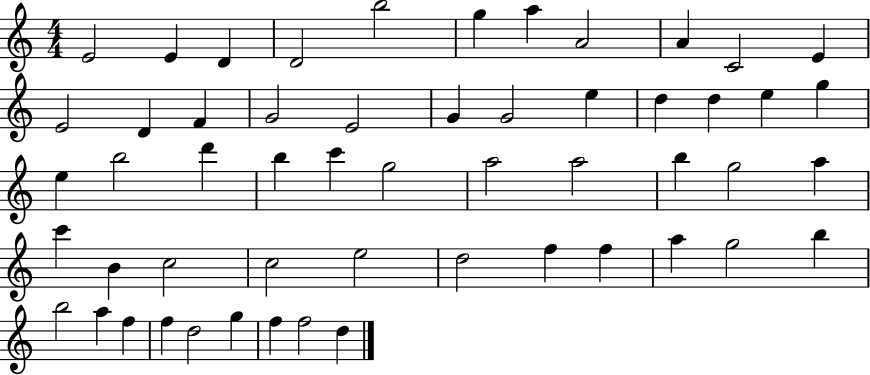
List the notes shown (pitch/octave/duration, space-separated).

E4/h E4/q D4/q D4/h B5/h G5/q A5/q A4/h A4/q C4/h E4/q E4/h D4/q F4/q G4/h E4/h G4/q G4/h E5/q D5/q D5/q E5/q G5/q E5/q B5/h D6/q B5/q C6/q G5/h A5/h A5/h B5/q G5/h A5/q C6/q B4/q C5/h C5/h E5/h D5/h F5/q F5/q A5/q G5/h B5/q B5/h A5/q F5/q F5/q D5/h G5/q F5/q F5/h D5/q